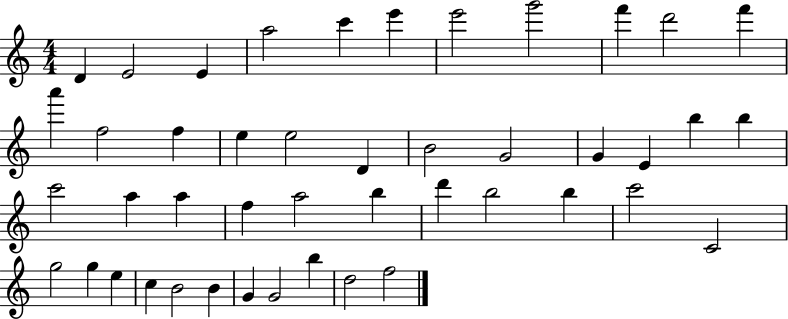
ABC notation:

X:1
T:
M:4/4
L:1/8
K:C
D2 E4 E2 | a4 c'2 e'2 | e'4 g'4 | f'2 d'4 f'2 |
a'2 f4 f2 | e2 e4 D2 | B4 G4 | G2 E2 b2 b2 |
c'4 a2 a2 | f2 a4 b2 | d'2 b4 b2 | c'4 C4 |
g4 g2 e2 | c2 B4 B2 | G2 G4 b2 | d4 f4 |]